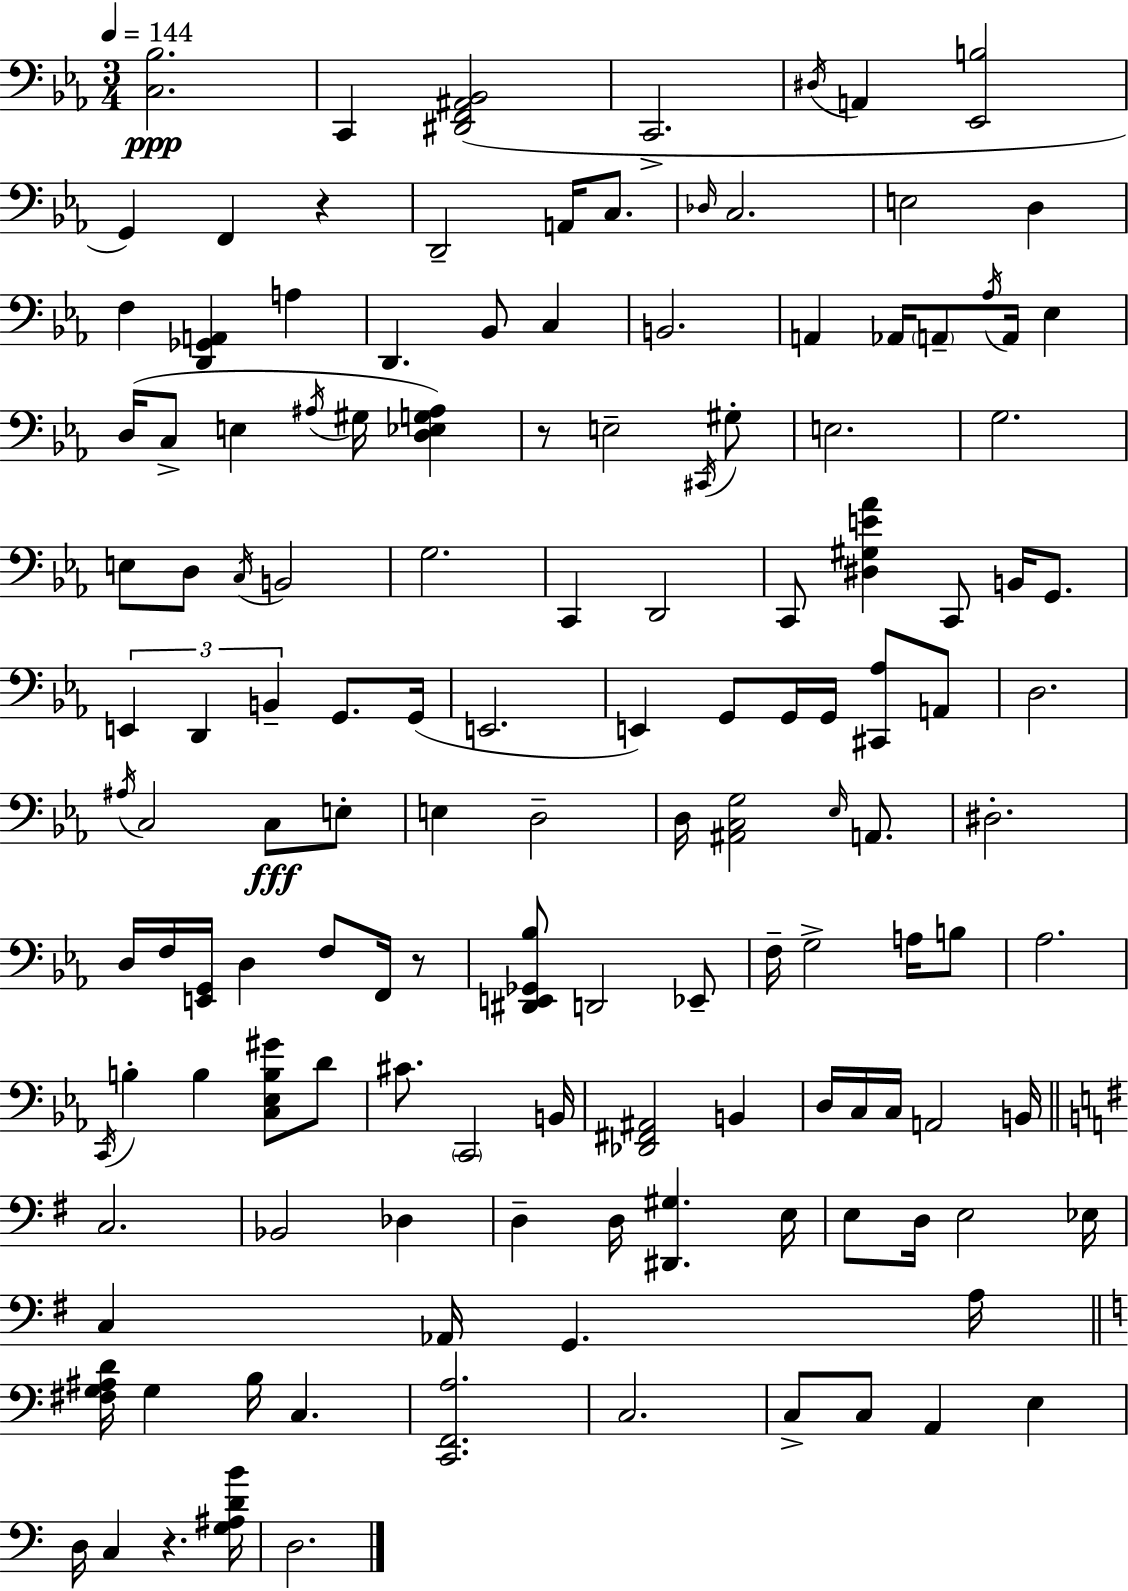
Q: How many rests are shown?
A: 4